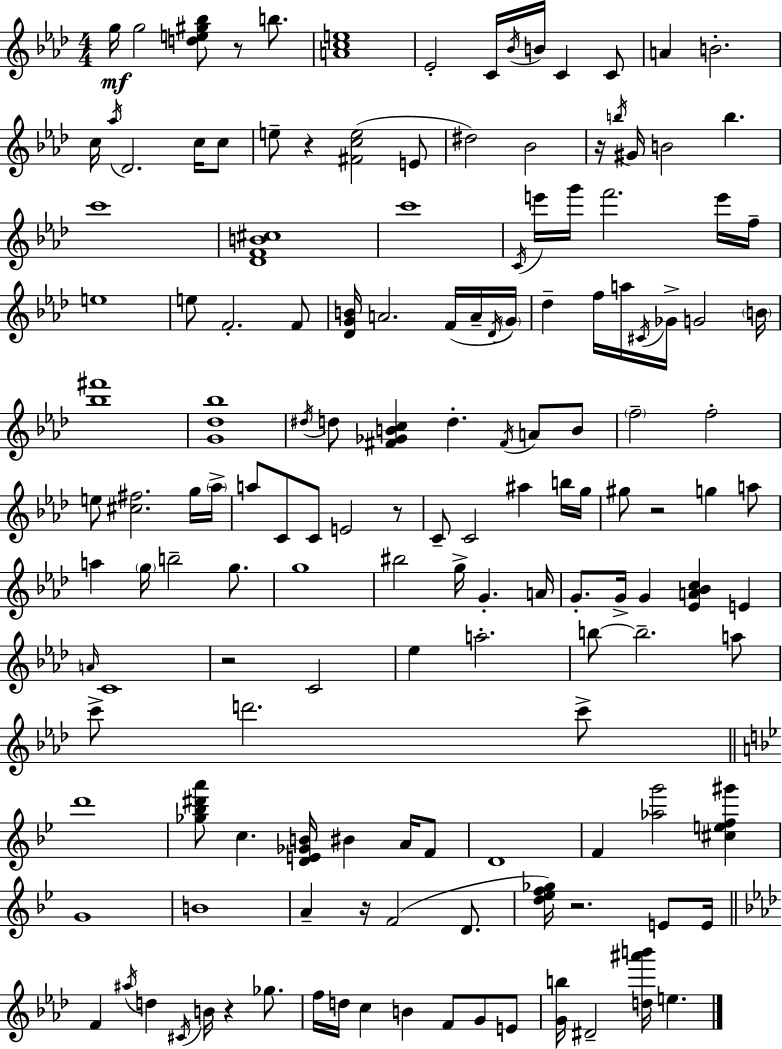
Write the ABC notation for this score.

X:1
T:
M:4/4
L:1/8
K:Fm
!mf!g/2 g4 [=d=e^gb] z =b3/2 | [=Ac=e]8 | .E4 C/2 {/B/2} =B/2 C2 C | =A2 .=B6 |
c/2 {/a/2} D6 c/2 c | !tenuto!=e z2 ([^Fc=e]4 =E | ^d4) B4 | z/2 {/=b/2} ^G/2 =B4 =b3 |
c'8 | [DF=B^c]8 | c'8 | {/C/2} =e'/2 g'/2 f'6 =e'/2 !tenuto!f/2 |
=e8 | =e .F6 F | [DG=B]/2 =A6 (F/2 !tenuto!=A/2 {/D/2} G/2) | !tenuto!d2 f/2 =a/2 {/^C/2} !accent!_G/2 =G4 =B/2 |
[b^f']8 | [Gdb]8 | {/^d/2} =d [^F_G=Bc]2 .=d3 {/^F/2} =A =B | !tenuto!f4 .f4 |
=e [^c^f]6 g/2 !accent!a/2 | =a C C =E4 z | !tenuto!C C4 ^a2 =b/2 g/2 | ^g z4 =g2 =a |
=a2 g/2 !tenuto!=b4 g3/2 | g8 | ^b4 !accent!g/2 .G3 =A/2 | .G3/2 !accent!G/2 G2 [E=ABc]2 =E2 |
{=A/2} C8 | z4 C4 | e2 .=a6 | =b- !tenuto!=b6 =a |
!accent!c' =d'6 !accent!c' ||
K:Bb
d'8 | [_gb^d'a'] c3 [=D=E_G=B]/2 ^B2 A/2 F | D8 | F2 [_ag']4 [^c=ef^g']2 |
G8 | =B8 | !tenuto!A2 z/2 (F4 D3/2 | [def_g]/2) z6 =E =E/2 ||
K:Ab
F2 {/^a/2} =d2 {/^C/2} =B/2 z2 _g3/2 | f/2 =d/2 c2 =B2 F G =E | [G=b]/2 !tenuto!^D4 [=d^a'=b']/2 =e3 |]